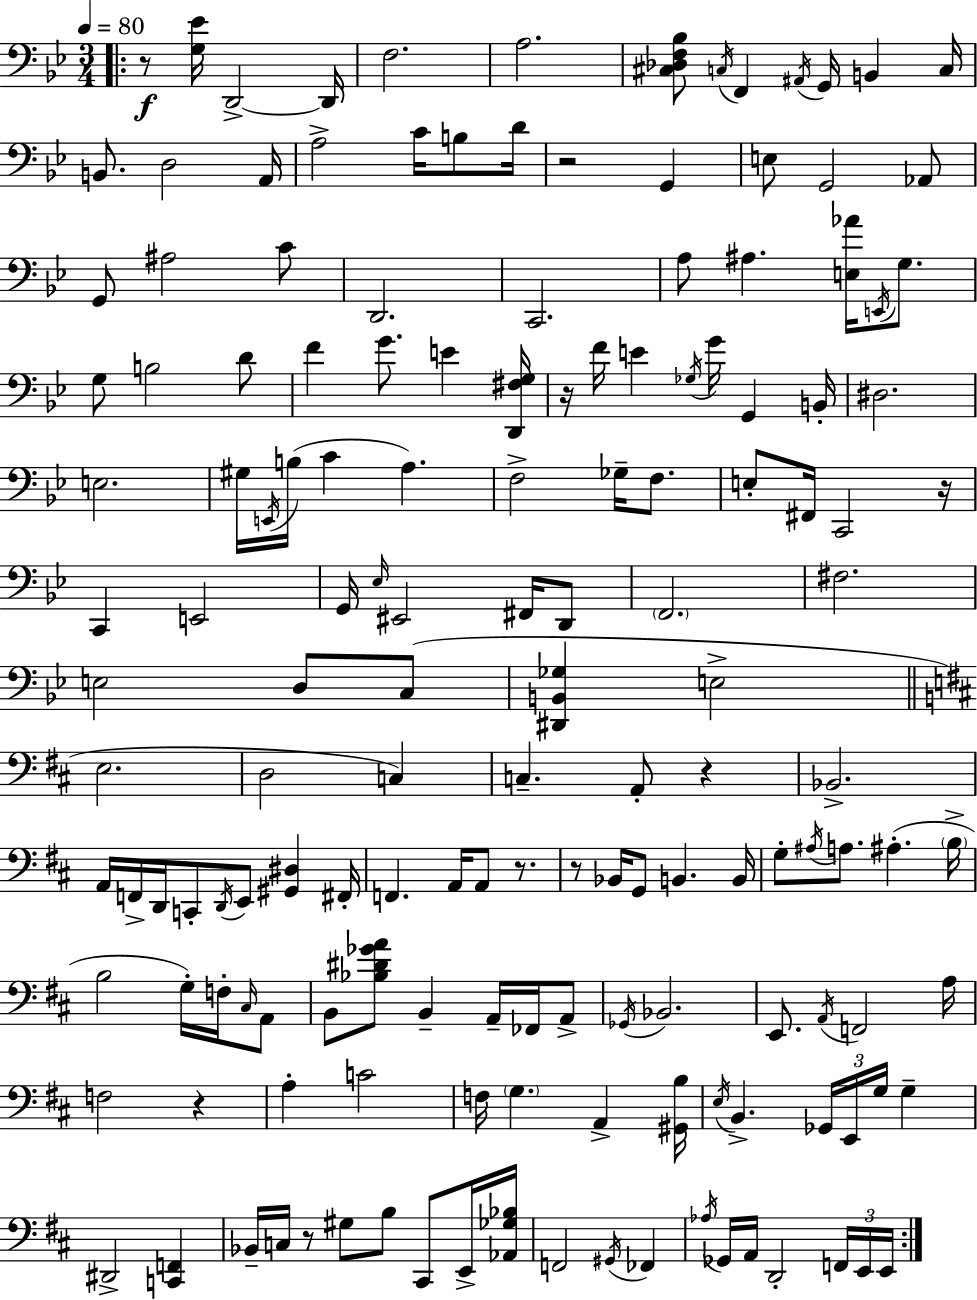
R/e [G3,Eb4]/s D2/h D2/s F3/h. A3/h. [C#3,Db3,F3,Bb3]/e {C3/s} F2/q {A#2/s} G2/s B2/q C3/s B2/e. D3/h A2/s A3/h C4/s B3/e D4/s R/h G2/q E3/e G2/h Ab2/e G2/e A#3/h C4/e D2/h. C2/h. A3/e A#3/q. [E3,Ab4]/s {E2/s} G3/e. G3/e B3/h D4/e F4/q G4/e. E4/q [D2,F#3,G3]/s R/s F4/s E4/q {Gb3/s} G4/s G2/q B2/s D#3/h. E3/h. G#3/s {E2/s} B3/s C4/q A3/q. F3/h Gb3/s F3/e. E3/e F#2/s C2/h R/s C2/q E2/h G2/s {Eb3/s} E#2/h F#2/s D2/e F2/h. F#3/h. E3/h D3/e C3/e [D#2,B2,Gb3]/q E3/h E3/h. D3/h C3/q C3/q. A2/e R/q Bb2/h. A2/s F2/s D2/s C2/e {D2/s} E2/e [G#2,D#3]/q F#2/s F2/q. A2/s A2/e R/e. R/e Bb2/s G2/e B2/q. B2/s G3/e {A#3/s} A3/e. A#3/q. B3/s B3/h G3/s F3/s {C#3/s} A2/e B2/e [Bb3,D#4,Gb4,A4]/e B2/q A2/s Fb2/s A2/e {Gb2/s} Bb2/h. E2/e. {A2/s} F2/h A3/s F3/h R/q A3/q C4/h F3/s G3/q. A2/q [G#2,B3]/s {E3/s} B2/q. 3(Gb2/s E2/s G3/s) G3/q D#2/h [C2,F2]/q Bb2/s C3/s R/e G#3/e B3/e C#2/e E2/s [Ab2,Gb3,Bb3]/s F2/h {G#2/s} Fb2/q {Ab3/s} Gb2/s A2/s D2/h 3(F2/s E2/s E2/s)